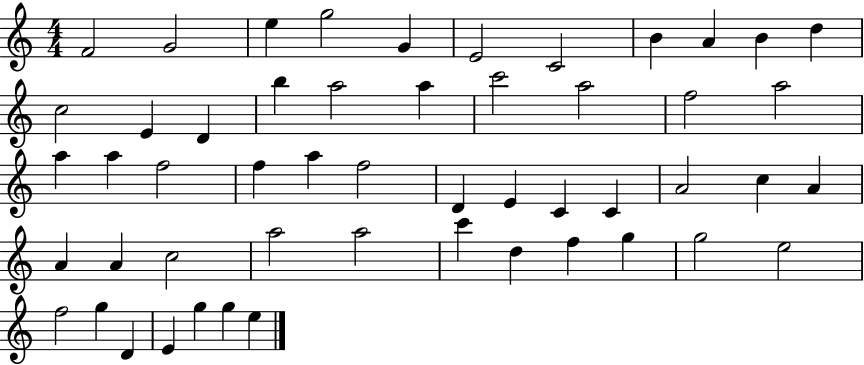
{
  \clef treble
  \numericTimeSignature
  \time 4/4
  \key c \major
  f'2 g'2 | e''4 g''2 g'4 | e'2 c'2 | b'4 a'4 b'4 d''4 | \break c''2 e'4 d'4 | b''4 a''2 a''4 | c'''2 a''2 | f''2 a''2 | \break a''4 a''4 f''2 | f''4 a''4 f''2 | d'4 e'4 c'4 c'4 | a'2 c''4 a'4 | \break a'4 a'4 c''2 | a''2 a''2 | c'''4 d''4 f''4 g''4 | g''2 e''2 | \break f''2 g''4 d'4 | e'4 g''4 g''4 e''4 | \bar "|."
}